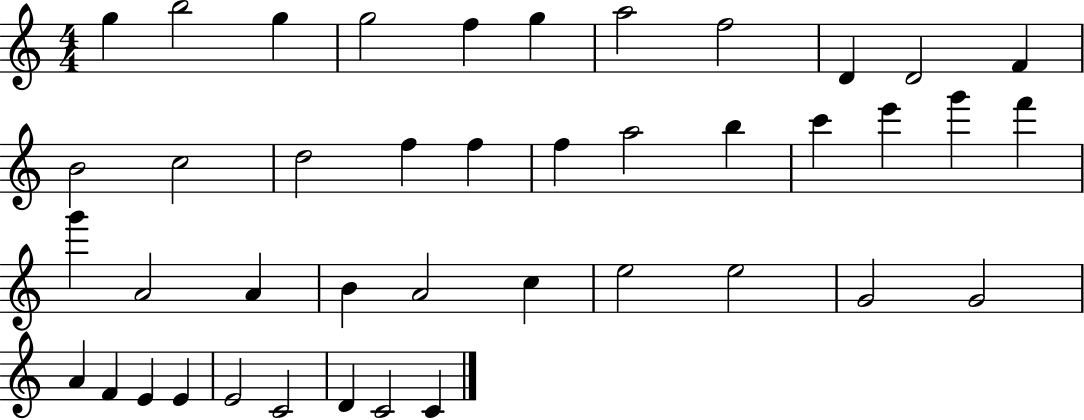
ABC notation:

X:1
T:
M:4/4
L:1/8
K:C
g2 b4 g2 | g4 f2 g2 | a4 f4 | D2 D4 F2 |
B4 c4 | d4 f2 f2 | f2 a4 b2 | c'2 e'2 g'2 f'2 |
g'2 A4 A2 | B2 A4 c2 | e4 e4 | G4 G4 |
A2 F2 E2 E2 | E4 C4 | D2 C4 C2 |]